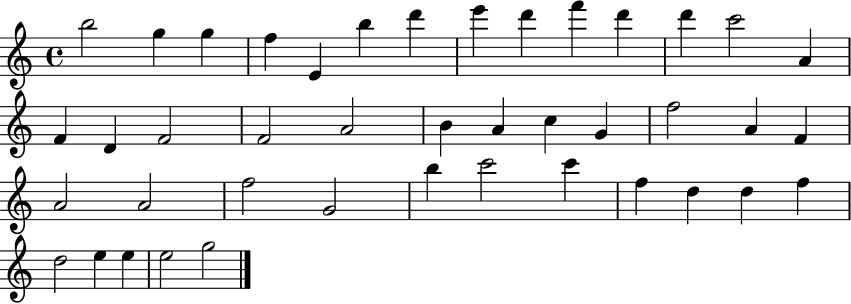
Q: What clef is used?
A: treble